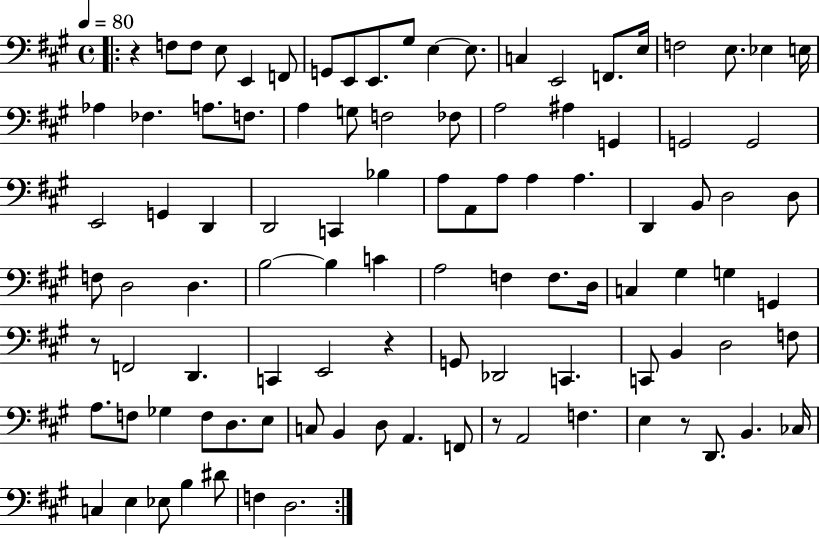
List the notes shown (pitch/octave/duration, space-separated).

R/q F3/e F3/e E3/e E2/q F2/e G2/e E2/e E2/e. G#3/e E3/q E3/e. C3/q E2/h F2/e. E3/s F3/h E3/e. Eb3/q E3/s Ab3/q Fb3/q. A3/e. F3/e. A3/q G3/e F3/h Fb3/e A3/h A#3/q G2/q G2/h G2/h E2/h G2/q D2/q D2/h C2/q Bb3/q A3/e A2/e A3/e A3/q A3/q. D2/q B2/e D3/h D3/e F3/e D3/h D3/q. B3/h B3/q C4/q A3/h F3/q F3/e. D3/s C3/q G#3/q G3/q G2/q R/e F2/h D2/q. C2/q E2/h R/q G2/e Db2/h C2/q. C2/e B2/q D3/h F3/e A3/e. F3/e Gb3/q F3/e D3/e. E3/e C3/e B2/q D3/e A2/q. F2/e R/e A2/h F3/q. E3/q R/e D2/e. B2/q. Cb3/s C3/q E3/q Eb3/e B3/q D#4/e F3/q D3/h.